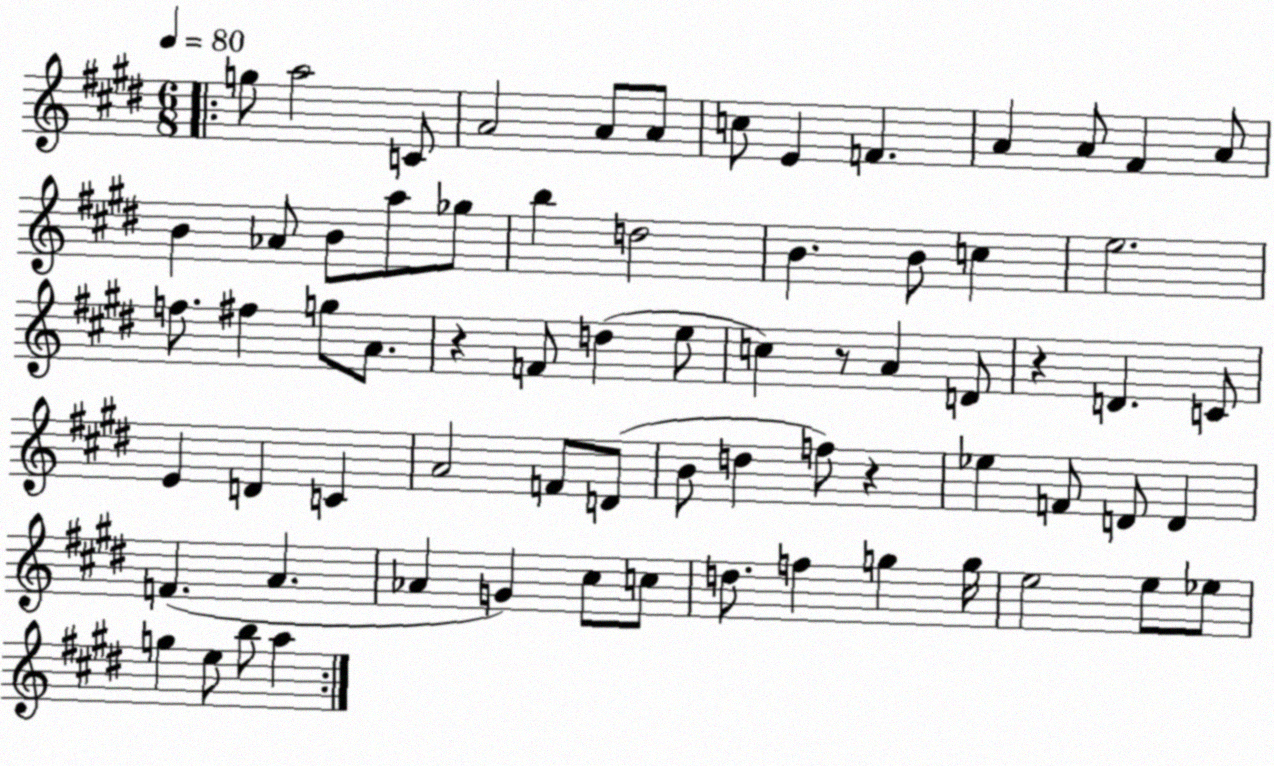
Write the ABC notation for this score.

X:1
T:
M:6/8
L:1/8
Q:1/4=80
K:E
|: =g a4 =C | A4 A A | =c E2 =F3 | A2 A F2 A |
B2 _A B =a _g | b2 =d4 | B3 B =c2 | e6 |
=f3/2 ^f2 =g A3/2 | z2 =F (=d2 e | =c2) z A2 =D | z2 =D3 =C |
E2 =D2 =C2 | A4 =F (=D | B =d2 =f) z2 | _e2 =F =D =D2 |
(=F3 A3 | _A2 =G2) c =c | =d3/2 =f2 =g2 =g/2 | e4 e _e |
=g2 e b a2 :|